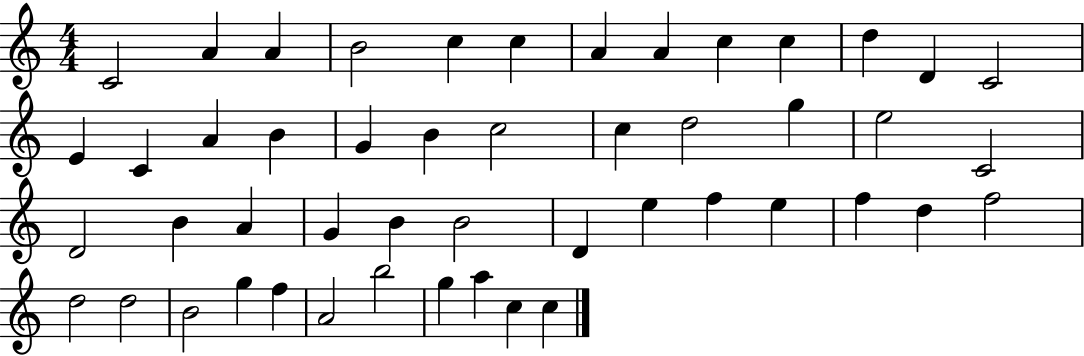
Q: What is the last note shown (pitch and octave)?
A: C5